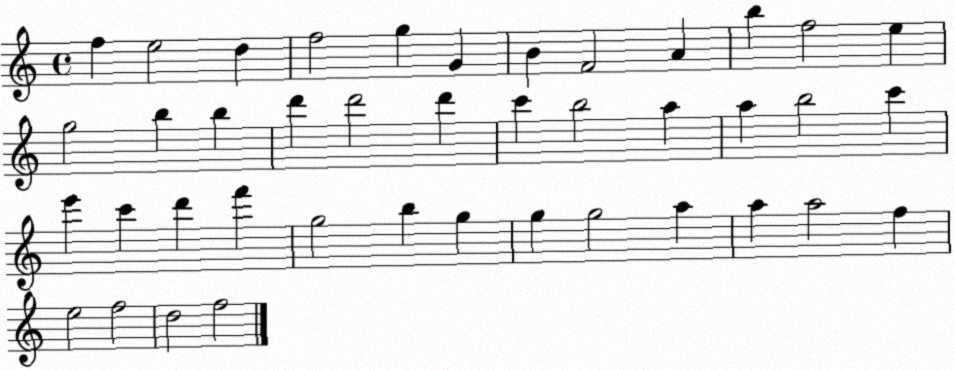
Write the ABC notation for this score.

X:1
T:
M:C
L:1/8
K:C
f2 e4 d2 | f4 g2 G2 | B2 F4 A2 | b2 f4 e2 |
g4 b2 b2 | d'2 d'4 d'2 | c'2 b4 a2 | a2 b4 c'2 |
e'2 c'2 d'2 f'2 | g4 b2 g2 | g2 g4 a2 | a2 a4 f2 |
e4 f4 | d4 f4 |]